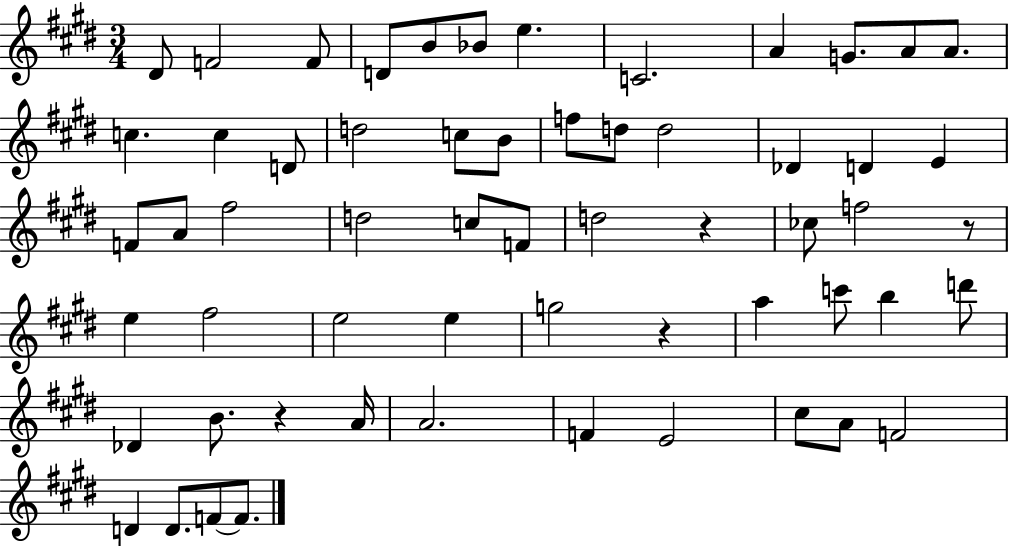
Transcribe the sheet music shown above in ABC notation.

X:1
T:
M:3/4
L:1/8
K:E
D =F4 =F | =D B _B e3 | =C6 | A2 =G3/2 A A3/2 |
=c3 =c2 =D | =d4 =c B | =f =d =d4 | _D2 =D2 E2 |
=F A ^f4 | =d4 =c =F | =d4 z2 | _c =f4 z |
e2 f4 | e4 e2 | =g4 z2 | a2 =c' b2 =d' |
_D2 B3/2 z2 A/2 | A6 | =F2 E4 | c A =F4 |
=D2 =D3/2 =F- =F3/2 |]